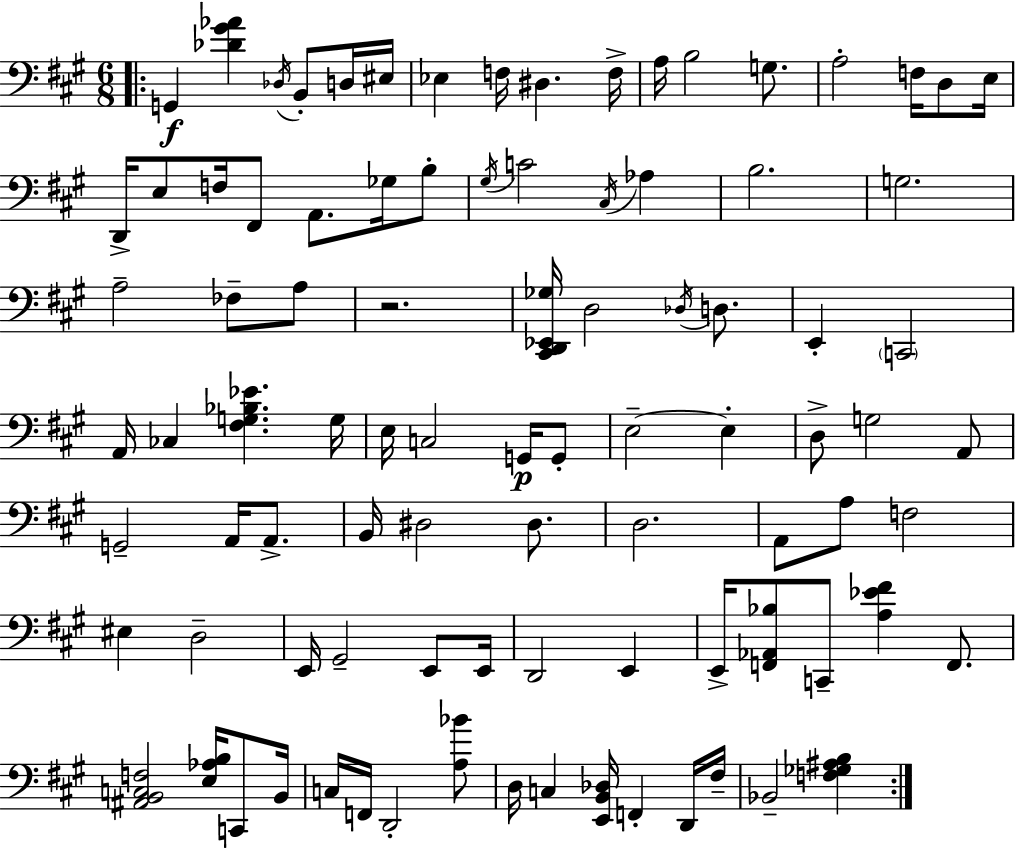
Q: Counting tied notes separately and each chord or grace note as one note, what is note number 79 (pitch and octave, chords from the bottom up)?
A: B2